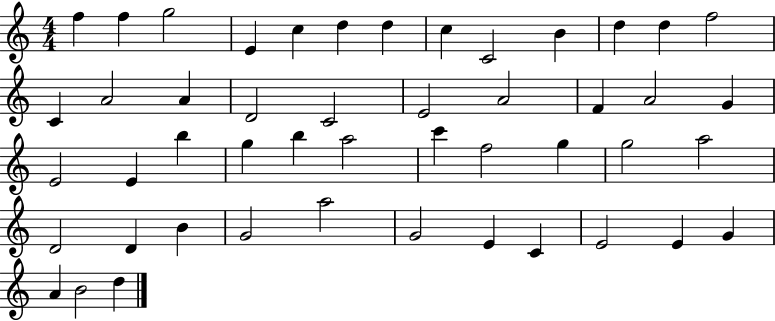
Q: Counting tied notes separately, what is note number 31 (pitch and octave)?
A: F5